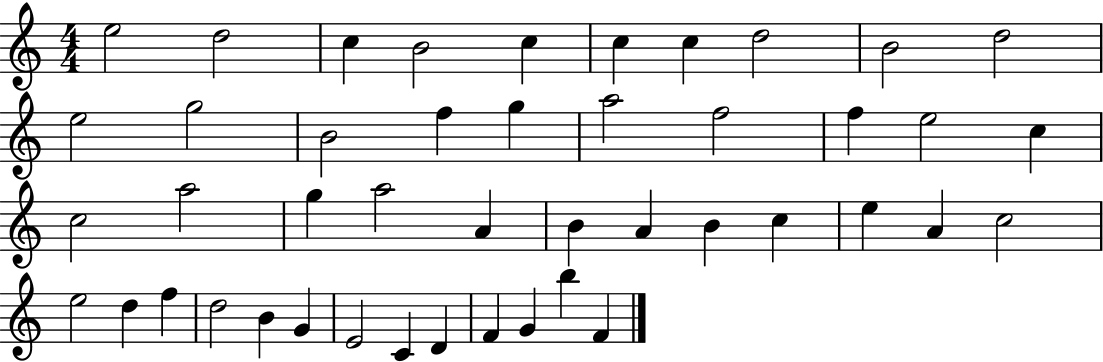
E5/h D5/h C5/q B4/h C5/q C5/q C5/q D5/h B4/h D5/h E5/h G5/h B4/h F5/q G5/q A5/h F5/h F5/q E5/h C5/q C5/h A5/h G5/q A5/h A4/q B4/q A4/q B4/q C5/q E5/q A4/q C5/h E5/h D5/q F5/q D5/h B4/q G4/q E4/h C4/q D4/q F4/q G4/q B5/q F4/q